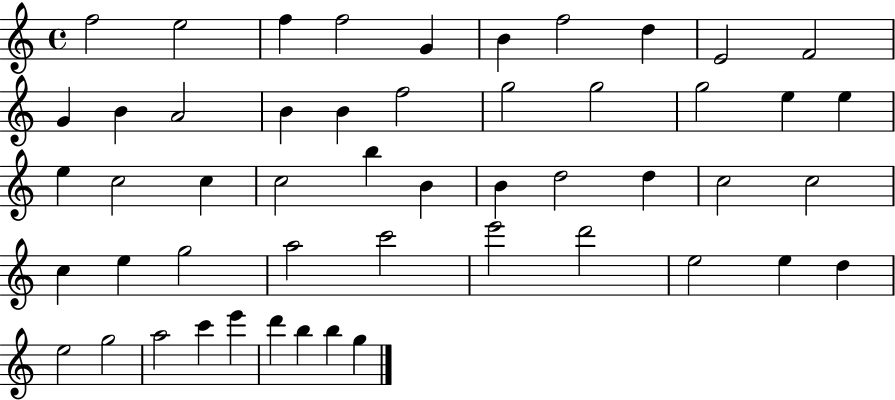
F5/h E5/h F5/q F5/h G4/q B4/q F5/h D5/q E4/h F4/h G4/q B4/q A4/h B4/q B4/q F5/h G5/h G5/h G5/h E5/q E5/q E5/q C5/h C5/q C5/h B5/q B4/q B4/q D5/h D5/q C5/h C5/h C5/q E5/q G5/h A5/h C6/h E6/h D6/h E5/h E5/q D5/q E5/h G5/h A5/h C6/q E6/q D6/q B5/q B5/q G5/q